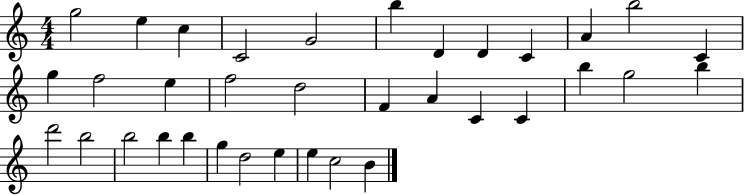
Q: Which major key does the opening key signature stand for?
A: C major